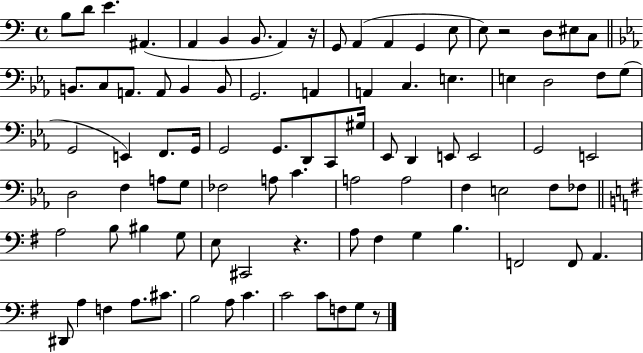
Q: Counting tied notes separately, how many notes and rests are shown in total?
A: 89